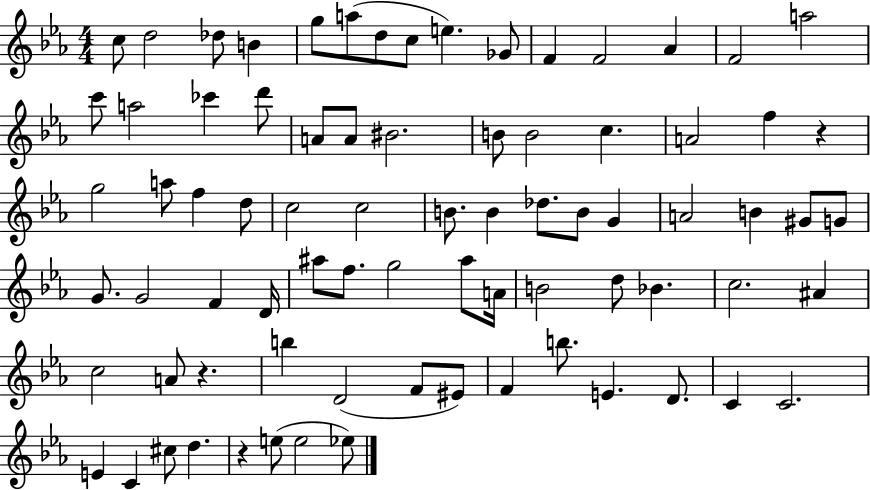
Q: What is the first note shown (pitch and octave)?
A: C5